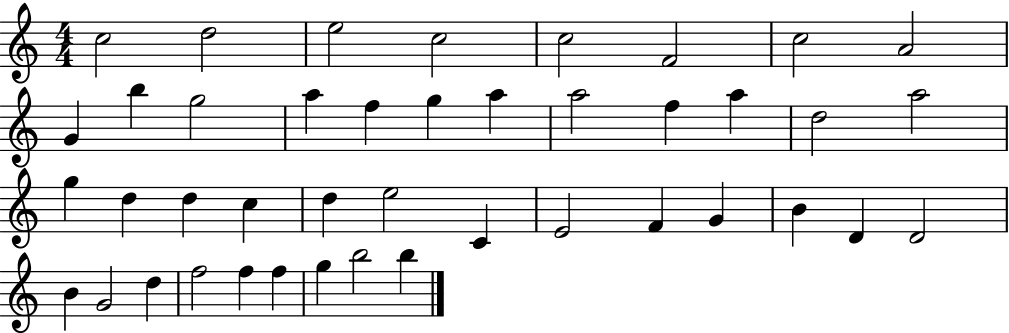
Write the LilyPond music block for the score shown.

{
  \clef treble
  \numericTimeSignature
  \time 4/4
  \key c \major
  c''2 d''2 | e''2 c''2 | c''2 f'2 | c''2 a'2 | \break g'4 b''4 g''2 | a''4 f''4 g''4 a''4 | a''2 f''4 a''4 | d''2 a''2 | \break g''4 d''4 d''4 c''4 | d''4 e''2 c'4 | e'2 f'4 g'4 | b'4 d'4 d'2 | \break b'4 g'2 d''4 | f''2 f''4 f''4 | g''4 b''2 b''4 | \bar "|."
}